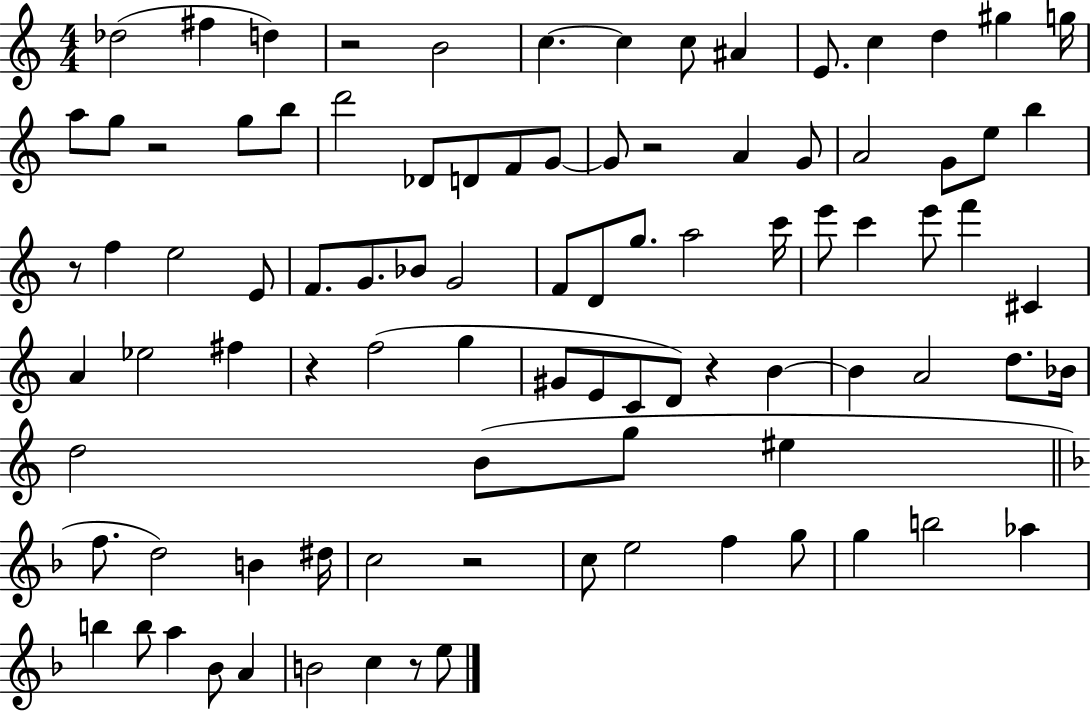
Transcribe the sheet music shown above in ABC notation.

X:1
T:
M:4/4
L:1/8
K:C
(_d4 ^f2 =d2) | z4 B4 | c3- c2 c ^A2 | E3/2 c2 d2 ^g2 =g/2 |
a g z4 g b | d'4 _D =D F G- | G z4 A2 G | A4 G e b2 |
z f2 e4 E | F3/2 G3/2 _B G4 | F D g3/2 a4 c'/2 | e' c'2 e' f'2 ^C2 |
A2 _e4 ^f2 | z2 (f4 g2 | ^G E C D) z2 B2- | B2 A4 d3/2 _B/2 |
d4 (B g ^e2 ||
K:Dm
f3/2 d4) =B2 ^d/2 | c4 z4 | c e4 f2 g | g2 =b4 _a2 |
=b2 =b a2 _B A2 | =B4 c2 z e |]